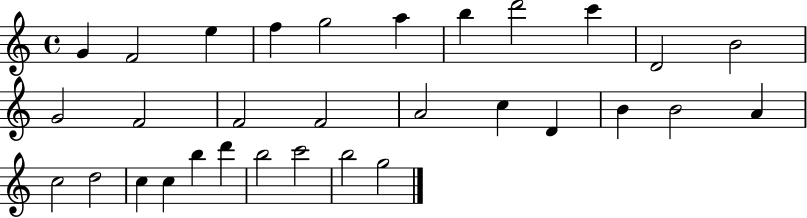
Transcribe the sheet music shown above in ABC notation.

X:1
T:
M:C
L:1/8
K:C
G2 F4 e2 | f2 g4 a2 | b2 d'4 c'2 | D4 B4 |
G4 F4 | F4 F4 | A4 c2 D2 | B2 B4 A2 |
c4 d4 | c2 c2 b2 d'2 | b4 c'4 | b4 g4 |]